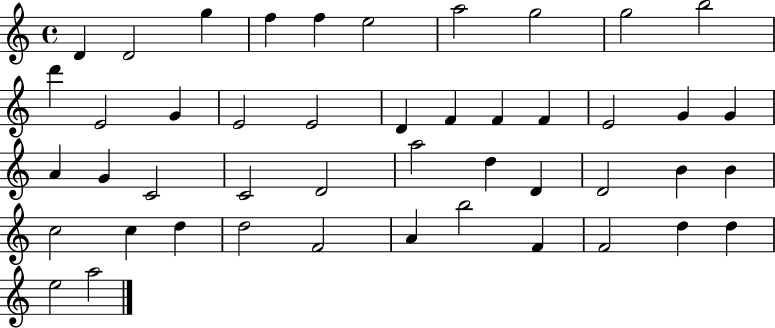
D4/q D4/h G5/q F5/q F5/q E5/h A5/h G5/h G5/h B5/h D6/q E4/h G4/q E4/h E4/h D4/q F4/q F4/q F4/q E4/h G4/q G4/q A4/q G4/q C4/h C4/h D4/h A5/h D5/q D4/q D4/h B4/q B4/q C5/h C5/q D5/q D5/h F4/h A4/q B5/h F4/q F4/h D5/q D5/q E5/h A5/h